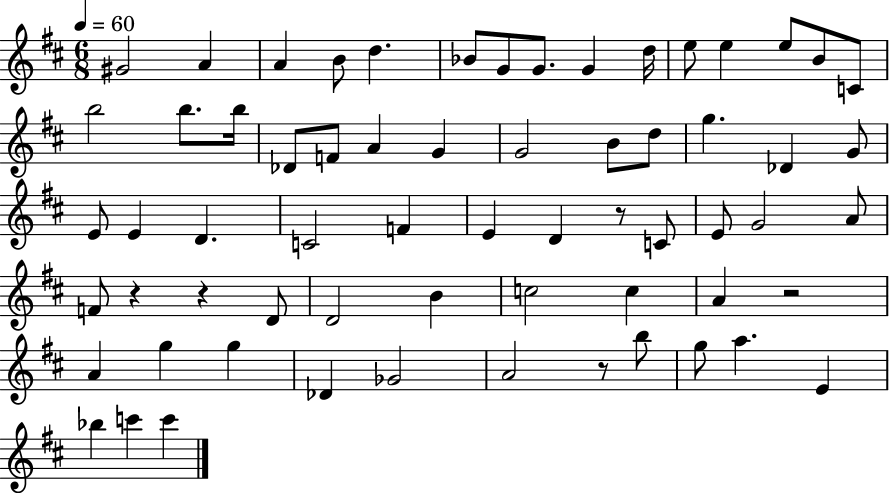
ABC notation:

X:1
T:
M:6/8
L:1/8
Q:1/4=60
K:D
^G4 A2 | A2 B d3 | _B G G3/2 G2 d/2 | e e2 e B =C |
b4 b3/2 b/2 | _D =F A2 G2 | G4 B d | g3 _D2 G |
E E2 D3 | =C4 =F2 | E2 D2 z =C | E G4 A |
=F z2 z2 D | D4 B2 | =c4 =c2 | A2 z4 |
A2 g2 g2 | _D2 _G4 | A4 z b | g a3 E2 |
_b2 =c'2 =c'2 |]